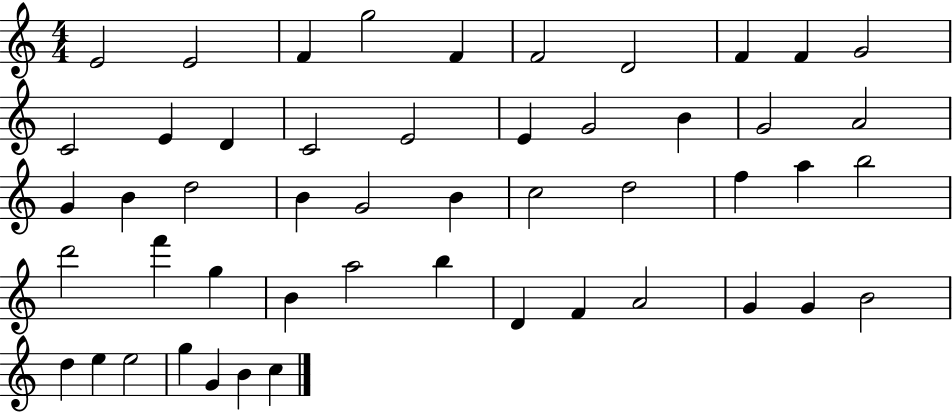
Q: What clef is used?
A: treble